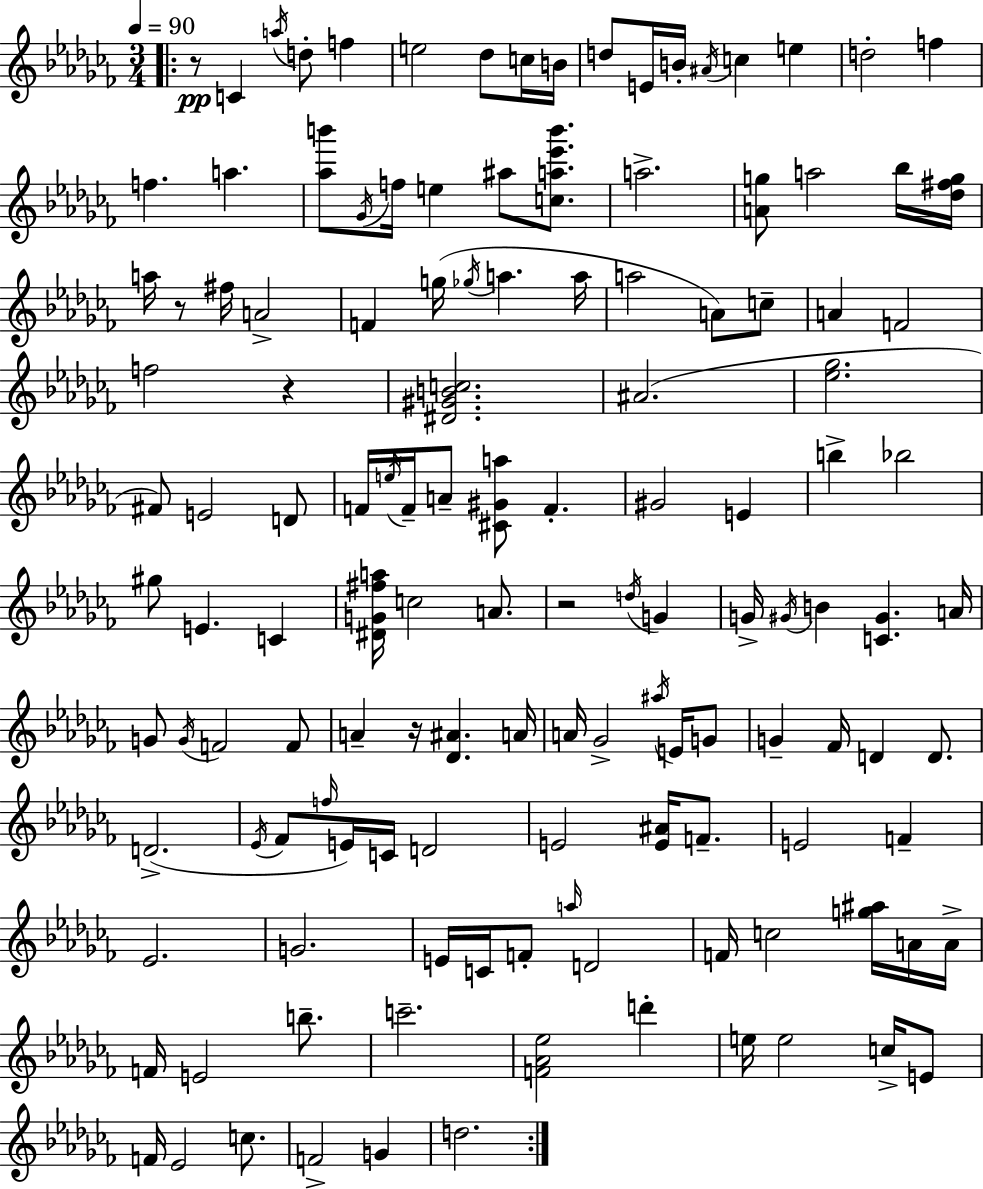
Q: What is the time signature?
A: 3/4